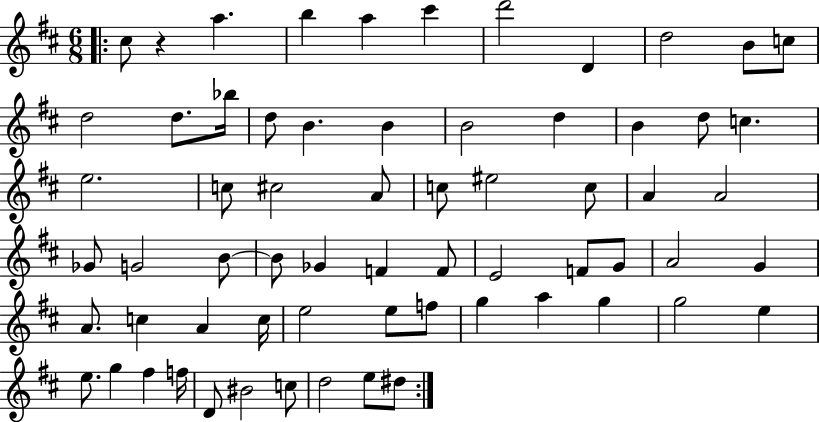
X:1
T:
M:6/8
L:1/8
K:D
|: c z2 a3 | b2 a2 c'2 | d'4 D2 | d4 B =c |
d4 d3/2 _b/2 | d B3 B2 | B4 d2 | B2 d =c3 |
e6 | =c ^c4 A | =c ^e4 =c | A2 A4 |
_G =G4 B- | B _G2 =F2 =F | E4 =F G | A4 G2 |
A3/2 =c2 A2 =c/2 | e4 e =f | g2 a2 g2 | g4 e2 |
e3/2 g2 f2 =f/2 | D ^B4 =c | d4 e ^d :|